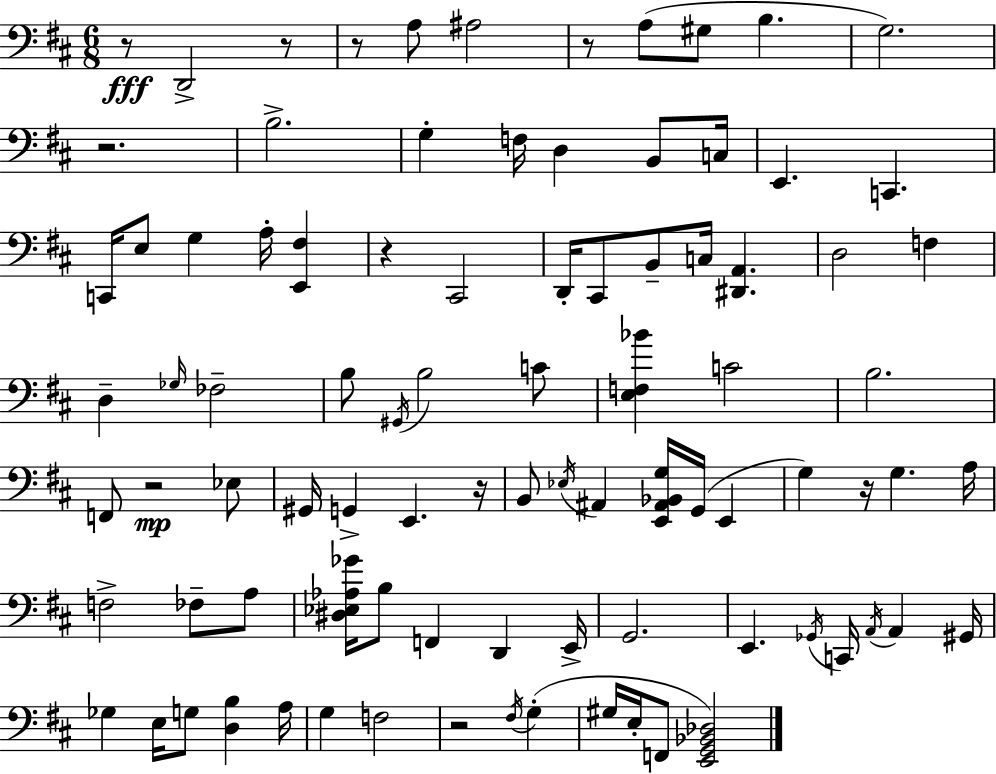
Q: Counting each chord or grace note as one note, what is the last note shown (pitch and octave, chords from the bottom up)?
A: [E2,G2,Bb2,Db3]